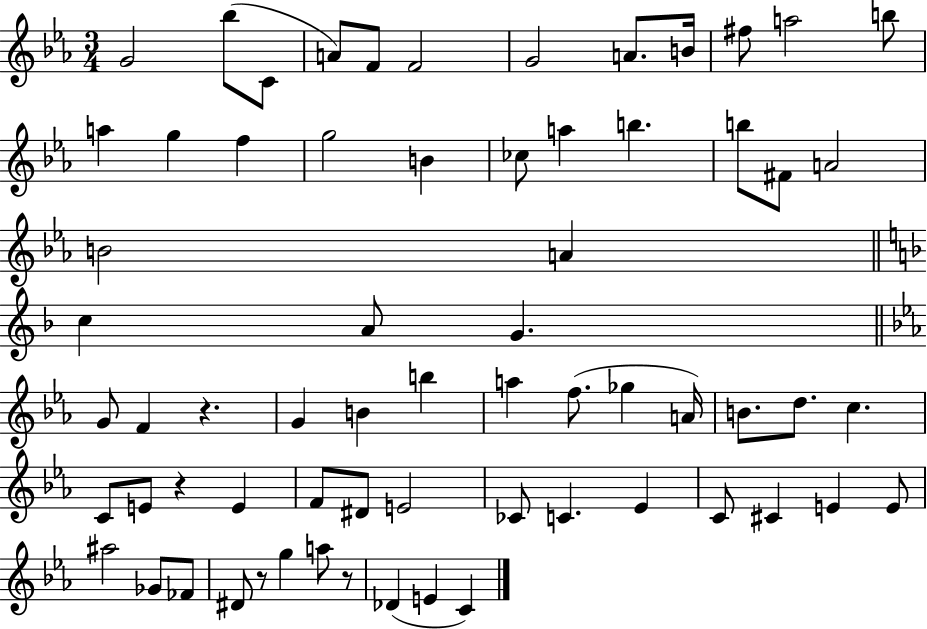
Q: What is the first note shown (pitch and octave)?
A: G4